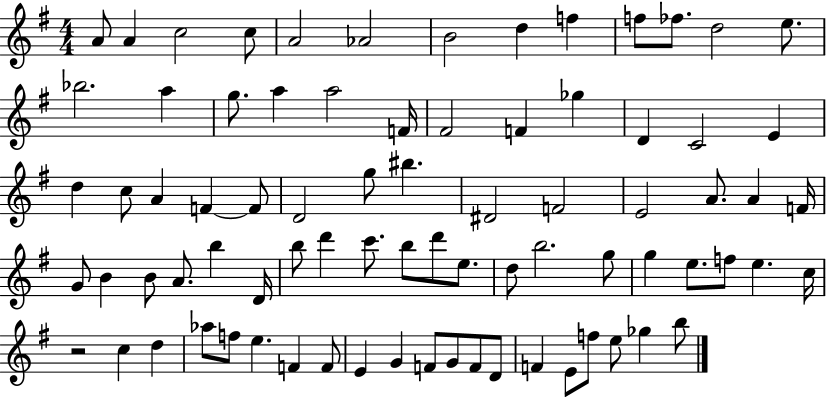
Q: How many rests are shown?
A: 1